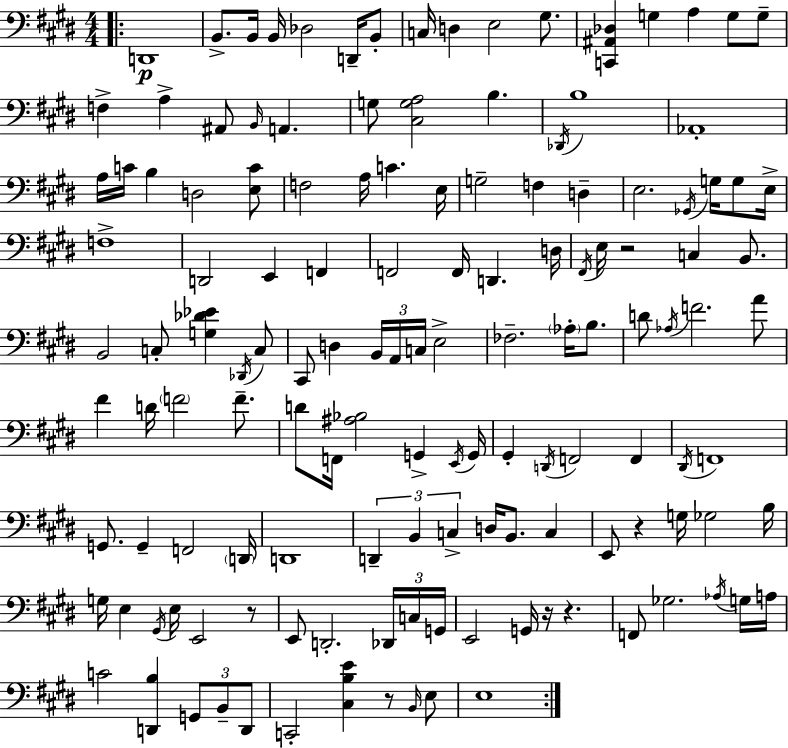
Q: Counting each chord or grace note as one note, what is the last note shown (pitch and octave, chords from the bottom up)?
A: E3